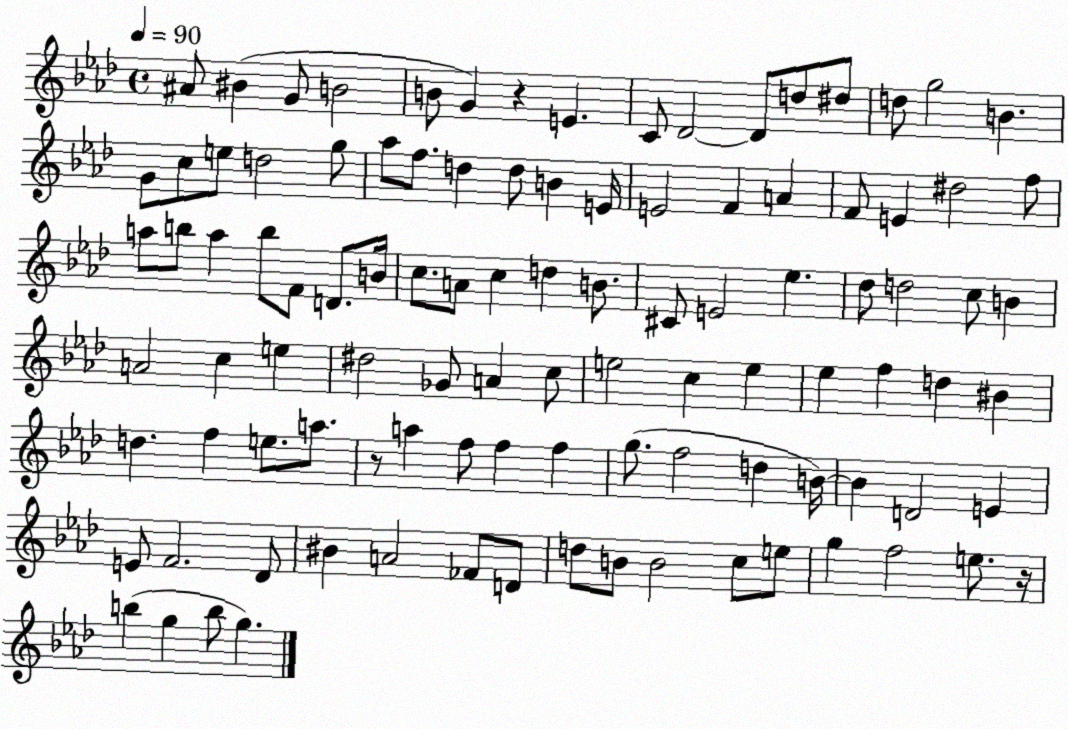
X:1
T:
M:C
L:1/8
Q:1/4=90
K:Ab
^A (^B2 G =B4 | =B G2) z2 =E3 | C D4- D =d ^d | =d g4 =B3 |
G c =e =d4 g | a f3/2 =d2 =d =B2 =E/2 | =E4 F2 =A2 | F =E2 ^d4 f |
=a =b =a2 =b F =D3/2 =B/2 | c3/2 =A c2 =d2 =B3/2 | ^C =E4 _e3 | d =d4 c =B2 |
=A4 c2 =e2 | ^d4 _G =A2 c | =e4 c2 =e2 | e2 f2 =d2 ^B2 |
=d3 f2 =e3/2 =a3/2 | z =a2 f f2 f2 | (g3/2 f4 =d2 =B/2-) | =B2 =D4 =E2 |
=E F6 D | ^B2 =A4 _F =D | =d =B =B4 c =e | g2 f4 =e3/2 z/2 |
(=b2 g2 =b g3) |]